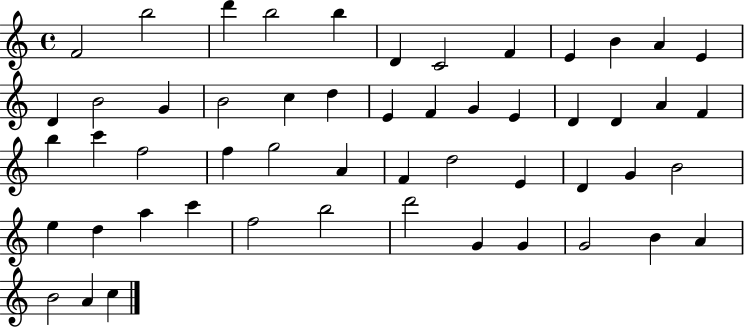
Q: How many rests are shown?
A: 0